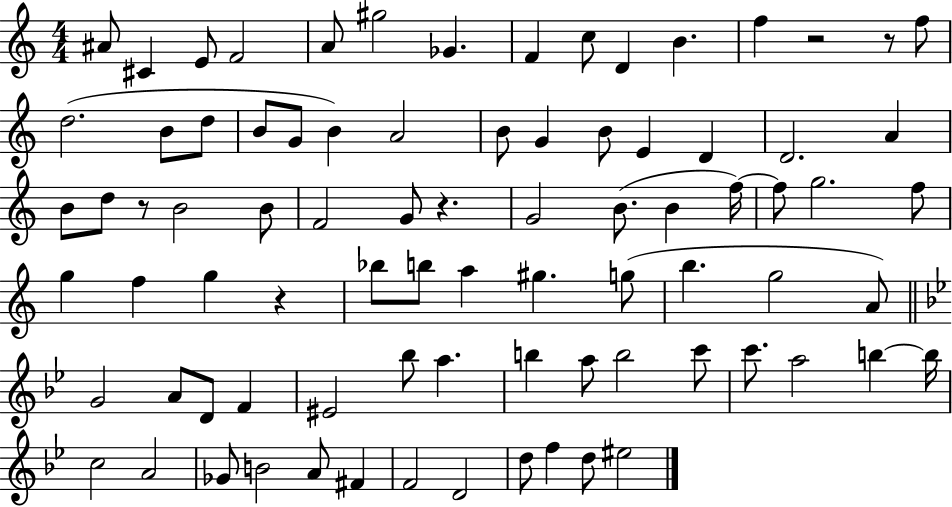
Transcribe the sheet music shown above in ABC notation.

X:1
T:
M:4/4
L:1/8
K:C
^A ^C2 E F4 | A ^g4 _G3 | F2 c D2 B3 | f2 z4 z f |
(d6 B d | B G B2) A4 | B G2 B E2 D2 | D6 A2 |
B d z B4 B | F4 G z3 | G4 (B3/2 B2 f/2-) | f g6 f |
g2 f2 g2 z2 | _b =b a2 ^g3 (=g | b3 g4 A) ||
K:Bb
G4 A D F2 | ^E4 b a3 | =b2 a =b4 c' | c'3/2 a4 =b2- =b/2 |
c4 A4 | _G =B4 A ^F2 | F4 D4 | d f2 d ^e4 |]